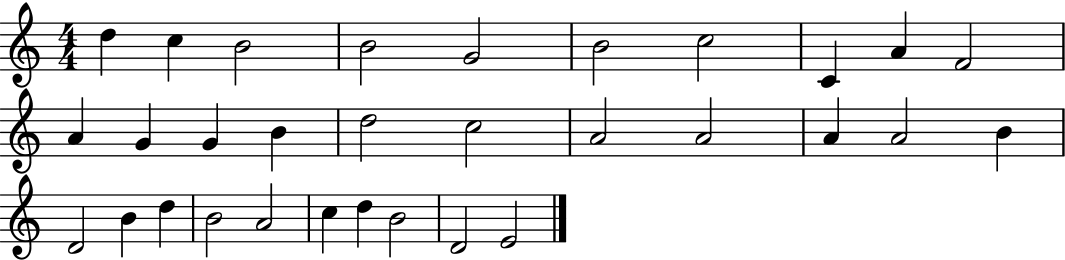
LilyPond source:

{
  \clef treble
  \numericTimeSignature
  \time 4/4
  \key c \major
  d''4 c''4 b'2 | b'2 g'2 | b'2 c''2 | c'4 a'4 f'2 | \break a'4 g'4 g'4 b'4 | d''2 c''2 | a'2 a'2 | a'4 a'2 b'4 | \break d'2 b'4 d''4 | b'2 a'2 | c''4 d''4 b'2 | d'2 e'2 | \break \bar "|."
}